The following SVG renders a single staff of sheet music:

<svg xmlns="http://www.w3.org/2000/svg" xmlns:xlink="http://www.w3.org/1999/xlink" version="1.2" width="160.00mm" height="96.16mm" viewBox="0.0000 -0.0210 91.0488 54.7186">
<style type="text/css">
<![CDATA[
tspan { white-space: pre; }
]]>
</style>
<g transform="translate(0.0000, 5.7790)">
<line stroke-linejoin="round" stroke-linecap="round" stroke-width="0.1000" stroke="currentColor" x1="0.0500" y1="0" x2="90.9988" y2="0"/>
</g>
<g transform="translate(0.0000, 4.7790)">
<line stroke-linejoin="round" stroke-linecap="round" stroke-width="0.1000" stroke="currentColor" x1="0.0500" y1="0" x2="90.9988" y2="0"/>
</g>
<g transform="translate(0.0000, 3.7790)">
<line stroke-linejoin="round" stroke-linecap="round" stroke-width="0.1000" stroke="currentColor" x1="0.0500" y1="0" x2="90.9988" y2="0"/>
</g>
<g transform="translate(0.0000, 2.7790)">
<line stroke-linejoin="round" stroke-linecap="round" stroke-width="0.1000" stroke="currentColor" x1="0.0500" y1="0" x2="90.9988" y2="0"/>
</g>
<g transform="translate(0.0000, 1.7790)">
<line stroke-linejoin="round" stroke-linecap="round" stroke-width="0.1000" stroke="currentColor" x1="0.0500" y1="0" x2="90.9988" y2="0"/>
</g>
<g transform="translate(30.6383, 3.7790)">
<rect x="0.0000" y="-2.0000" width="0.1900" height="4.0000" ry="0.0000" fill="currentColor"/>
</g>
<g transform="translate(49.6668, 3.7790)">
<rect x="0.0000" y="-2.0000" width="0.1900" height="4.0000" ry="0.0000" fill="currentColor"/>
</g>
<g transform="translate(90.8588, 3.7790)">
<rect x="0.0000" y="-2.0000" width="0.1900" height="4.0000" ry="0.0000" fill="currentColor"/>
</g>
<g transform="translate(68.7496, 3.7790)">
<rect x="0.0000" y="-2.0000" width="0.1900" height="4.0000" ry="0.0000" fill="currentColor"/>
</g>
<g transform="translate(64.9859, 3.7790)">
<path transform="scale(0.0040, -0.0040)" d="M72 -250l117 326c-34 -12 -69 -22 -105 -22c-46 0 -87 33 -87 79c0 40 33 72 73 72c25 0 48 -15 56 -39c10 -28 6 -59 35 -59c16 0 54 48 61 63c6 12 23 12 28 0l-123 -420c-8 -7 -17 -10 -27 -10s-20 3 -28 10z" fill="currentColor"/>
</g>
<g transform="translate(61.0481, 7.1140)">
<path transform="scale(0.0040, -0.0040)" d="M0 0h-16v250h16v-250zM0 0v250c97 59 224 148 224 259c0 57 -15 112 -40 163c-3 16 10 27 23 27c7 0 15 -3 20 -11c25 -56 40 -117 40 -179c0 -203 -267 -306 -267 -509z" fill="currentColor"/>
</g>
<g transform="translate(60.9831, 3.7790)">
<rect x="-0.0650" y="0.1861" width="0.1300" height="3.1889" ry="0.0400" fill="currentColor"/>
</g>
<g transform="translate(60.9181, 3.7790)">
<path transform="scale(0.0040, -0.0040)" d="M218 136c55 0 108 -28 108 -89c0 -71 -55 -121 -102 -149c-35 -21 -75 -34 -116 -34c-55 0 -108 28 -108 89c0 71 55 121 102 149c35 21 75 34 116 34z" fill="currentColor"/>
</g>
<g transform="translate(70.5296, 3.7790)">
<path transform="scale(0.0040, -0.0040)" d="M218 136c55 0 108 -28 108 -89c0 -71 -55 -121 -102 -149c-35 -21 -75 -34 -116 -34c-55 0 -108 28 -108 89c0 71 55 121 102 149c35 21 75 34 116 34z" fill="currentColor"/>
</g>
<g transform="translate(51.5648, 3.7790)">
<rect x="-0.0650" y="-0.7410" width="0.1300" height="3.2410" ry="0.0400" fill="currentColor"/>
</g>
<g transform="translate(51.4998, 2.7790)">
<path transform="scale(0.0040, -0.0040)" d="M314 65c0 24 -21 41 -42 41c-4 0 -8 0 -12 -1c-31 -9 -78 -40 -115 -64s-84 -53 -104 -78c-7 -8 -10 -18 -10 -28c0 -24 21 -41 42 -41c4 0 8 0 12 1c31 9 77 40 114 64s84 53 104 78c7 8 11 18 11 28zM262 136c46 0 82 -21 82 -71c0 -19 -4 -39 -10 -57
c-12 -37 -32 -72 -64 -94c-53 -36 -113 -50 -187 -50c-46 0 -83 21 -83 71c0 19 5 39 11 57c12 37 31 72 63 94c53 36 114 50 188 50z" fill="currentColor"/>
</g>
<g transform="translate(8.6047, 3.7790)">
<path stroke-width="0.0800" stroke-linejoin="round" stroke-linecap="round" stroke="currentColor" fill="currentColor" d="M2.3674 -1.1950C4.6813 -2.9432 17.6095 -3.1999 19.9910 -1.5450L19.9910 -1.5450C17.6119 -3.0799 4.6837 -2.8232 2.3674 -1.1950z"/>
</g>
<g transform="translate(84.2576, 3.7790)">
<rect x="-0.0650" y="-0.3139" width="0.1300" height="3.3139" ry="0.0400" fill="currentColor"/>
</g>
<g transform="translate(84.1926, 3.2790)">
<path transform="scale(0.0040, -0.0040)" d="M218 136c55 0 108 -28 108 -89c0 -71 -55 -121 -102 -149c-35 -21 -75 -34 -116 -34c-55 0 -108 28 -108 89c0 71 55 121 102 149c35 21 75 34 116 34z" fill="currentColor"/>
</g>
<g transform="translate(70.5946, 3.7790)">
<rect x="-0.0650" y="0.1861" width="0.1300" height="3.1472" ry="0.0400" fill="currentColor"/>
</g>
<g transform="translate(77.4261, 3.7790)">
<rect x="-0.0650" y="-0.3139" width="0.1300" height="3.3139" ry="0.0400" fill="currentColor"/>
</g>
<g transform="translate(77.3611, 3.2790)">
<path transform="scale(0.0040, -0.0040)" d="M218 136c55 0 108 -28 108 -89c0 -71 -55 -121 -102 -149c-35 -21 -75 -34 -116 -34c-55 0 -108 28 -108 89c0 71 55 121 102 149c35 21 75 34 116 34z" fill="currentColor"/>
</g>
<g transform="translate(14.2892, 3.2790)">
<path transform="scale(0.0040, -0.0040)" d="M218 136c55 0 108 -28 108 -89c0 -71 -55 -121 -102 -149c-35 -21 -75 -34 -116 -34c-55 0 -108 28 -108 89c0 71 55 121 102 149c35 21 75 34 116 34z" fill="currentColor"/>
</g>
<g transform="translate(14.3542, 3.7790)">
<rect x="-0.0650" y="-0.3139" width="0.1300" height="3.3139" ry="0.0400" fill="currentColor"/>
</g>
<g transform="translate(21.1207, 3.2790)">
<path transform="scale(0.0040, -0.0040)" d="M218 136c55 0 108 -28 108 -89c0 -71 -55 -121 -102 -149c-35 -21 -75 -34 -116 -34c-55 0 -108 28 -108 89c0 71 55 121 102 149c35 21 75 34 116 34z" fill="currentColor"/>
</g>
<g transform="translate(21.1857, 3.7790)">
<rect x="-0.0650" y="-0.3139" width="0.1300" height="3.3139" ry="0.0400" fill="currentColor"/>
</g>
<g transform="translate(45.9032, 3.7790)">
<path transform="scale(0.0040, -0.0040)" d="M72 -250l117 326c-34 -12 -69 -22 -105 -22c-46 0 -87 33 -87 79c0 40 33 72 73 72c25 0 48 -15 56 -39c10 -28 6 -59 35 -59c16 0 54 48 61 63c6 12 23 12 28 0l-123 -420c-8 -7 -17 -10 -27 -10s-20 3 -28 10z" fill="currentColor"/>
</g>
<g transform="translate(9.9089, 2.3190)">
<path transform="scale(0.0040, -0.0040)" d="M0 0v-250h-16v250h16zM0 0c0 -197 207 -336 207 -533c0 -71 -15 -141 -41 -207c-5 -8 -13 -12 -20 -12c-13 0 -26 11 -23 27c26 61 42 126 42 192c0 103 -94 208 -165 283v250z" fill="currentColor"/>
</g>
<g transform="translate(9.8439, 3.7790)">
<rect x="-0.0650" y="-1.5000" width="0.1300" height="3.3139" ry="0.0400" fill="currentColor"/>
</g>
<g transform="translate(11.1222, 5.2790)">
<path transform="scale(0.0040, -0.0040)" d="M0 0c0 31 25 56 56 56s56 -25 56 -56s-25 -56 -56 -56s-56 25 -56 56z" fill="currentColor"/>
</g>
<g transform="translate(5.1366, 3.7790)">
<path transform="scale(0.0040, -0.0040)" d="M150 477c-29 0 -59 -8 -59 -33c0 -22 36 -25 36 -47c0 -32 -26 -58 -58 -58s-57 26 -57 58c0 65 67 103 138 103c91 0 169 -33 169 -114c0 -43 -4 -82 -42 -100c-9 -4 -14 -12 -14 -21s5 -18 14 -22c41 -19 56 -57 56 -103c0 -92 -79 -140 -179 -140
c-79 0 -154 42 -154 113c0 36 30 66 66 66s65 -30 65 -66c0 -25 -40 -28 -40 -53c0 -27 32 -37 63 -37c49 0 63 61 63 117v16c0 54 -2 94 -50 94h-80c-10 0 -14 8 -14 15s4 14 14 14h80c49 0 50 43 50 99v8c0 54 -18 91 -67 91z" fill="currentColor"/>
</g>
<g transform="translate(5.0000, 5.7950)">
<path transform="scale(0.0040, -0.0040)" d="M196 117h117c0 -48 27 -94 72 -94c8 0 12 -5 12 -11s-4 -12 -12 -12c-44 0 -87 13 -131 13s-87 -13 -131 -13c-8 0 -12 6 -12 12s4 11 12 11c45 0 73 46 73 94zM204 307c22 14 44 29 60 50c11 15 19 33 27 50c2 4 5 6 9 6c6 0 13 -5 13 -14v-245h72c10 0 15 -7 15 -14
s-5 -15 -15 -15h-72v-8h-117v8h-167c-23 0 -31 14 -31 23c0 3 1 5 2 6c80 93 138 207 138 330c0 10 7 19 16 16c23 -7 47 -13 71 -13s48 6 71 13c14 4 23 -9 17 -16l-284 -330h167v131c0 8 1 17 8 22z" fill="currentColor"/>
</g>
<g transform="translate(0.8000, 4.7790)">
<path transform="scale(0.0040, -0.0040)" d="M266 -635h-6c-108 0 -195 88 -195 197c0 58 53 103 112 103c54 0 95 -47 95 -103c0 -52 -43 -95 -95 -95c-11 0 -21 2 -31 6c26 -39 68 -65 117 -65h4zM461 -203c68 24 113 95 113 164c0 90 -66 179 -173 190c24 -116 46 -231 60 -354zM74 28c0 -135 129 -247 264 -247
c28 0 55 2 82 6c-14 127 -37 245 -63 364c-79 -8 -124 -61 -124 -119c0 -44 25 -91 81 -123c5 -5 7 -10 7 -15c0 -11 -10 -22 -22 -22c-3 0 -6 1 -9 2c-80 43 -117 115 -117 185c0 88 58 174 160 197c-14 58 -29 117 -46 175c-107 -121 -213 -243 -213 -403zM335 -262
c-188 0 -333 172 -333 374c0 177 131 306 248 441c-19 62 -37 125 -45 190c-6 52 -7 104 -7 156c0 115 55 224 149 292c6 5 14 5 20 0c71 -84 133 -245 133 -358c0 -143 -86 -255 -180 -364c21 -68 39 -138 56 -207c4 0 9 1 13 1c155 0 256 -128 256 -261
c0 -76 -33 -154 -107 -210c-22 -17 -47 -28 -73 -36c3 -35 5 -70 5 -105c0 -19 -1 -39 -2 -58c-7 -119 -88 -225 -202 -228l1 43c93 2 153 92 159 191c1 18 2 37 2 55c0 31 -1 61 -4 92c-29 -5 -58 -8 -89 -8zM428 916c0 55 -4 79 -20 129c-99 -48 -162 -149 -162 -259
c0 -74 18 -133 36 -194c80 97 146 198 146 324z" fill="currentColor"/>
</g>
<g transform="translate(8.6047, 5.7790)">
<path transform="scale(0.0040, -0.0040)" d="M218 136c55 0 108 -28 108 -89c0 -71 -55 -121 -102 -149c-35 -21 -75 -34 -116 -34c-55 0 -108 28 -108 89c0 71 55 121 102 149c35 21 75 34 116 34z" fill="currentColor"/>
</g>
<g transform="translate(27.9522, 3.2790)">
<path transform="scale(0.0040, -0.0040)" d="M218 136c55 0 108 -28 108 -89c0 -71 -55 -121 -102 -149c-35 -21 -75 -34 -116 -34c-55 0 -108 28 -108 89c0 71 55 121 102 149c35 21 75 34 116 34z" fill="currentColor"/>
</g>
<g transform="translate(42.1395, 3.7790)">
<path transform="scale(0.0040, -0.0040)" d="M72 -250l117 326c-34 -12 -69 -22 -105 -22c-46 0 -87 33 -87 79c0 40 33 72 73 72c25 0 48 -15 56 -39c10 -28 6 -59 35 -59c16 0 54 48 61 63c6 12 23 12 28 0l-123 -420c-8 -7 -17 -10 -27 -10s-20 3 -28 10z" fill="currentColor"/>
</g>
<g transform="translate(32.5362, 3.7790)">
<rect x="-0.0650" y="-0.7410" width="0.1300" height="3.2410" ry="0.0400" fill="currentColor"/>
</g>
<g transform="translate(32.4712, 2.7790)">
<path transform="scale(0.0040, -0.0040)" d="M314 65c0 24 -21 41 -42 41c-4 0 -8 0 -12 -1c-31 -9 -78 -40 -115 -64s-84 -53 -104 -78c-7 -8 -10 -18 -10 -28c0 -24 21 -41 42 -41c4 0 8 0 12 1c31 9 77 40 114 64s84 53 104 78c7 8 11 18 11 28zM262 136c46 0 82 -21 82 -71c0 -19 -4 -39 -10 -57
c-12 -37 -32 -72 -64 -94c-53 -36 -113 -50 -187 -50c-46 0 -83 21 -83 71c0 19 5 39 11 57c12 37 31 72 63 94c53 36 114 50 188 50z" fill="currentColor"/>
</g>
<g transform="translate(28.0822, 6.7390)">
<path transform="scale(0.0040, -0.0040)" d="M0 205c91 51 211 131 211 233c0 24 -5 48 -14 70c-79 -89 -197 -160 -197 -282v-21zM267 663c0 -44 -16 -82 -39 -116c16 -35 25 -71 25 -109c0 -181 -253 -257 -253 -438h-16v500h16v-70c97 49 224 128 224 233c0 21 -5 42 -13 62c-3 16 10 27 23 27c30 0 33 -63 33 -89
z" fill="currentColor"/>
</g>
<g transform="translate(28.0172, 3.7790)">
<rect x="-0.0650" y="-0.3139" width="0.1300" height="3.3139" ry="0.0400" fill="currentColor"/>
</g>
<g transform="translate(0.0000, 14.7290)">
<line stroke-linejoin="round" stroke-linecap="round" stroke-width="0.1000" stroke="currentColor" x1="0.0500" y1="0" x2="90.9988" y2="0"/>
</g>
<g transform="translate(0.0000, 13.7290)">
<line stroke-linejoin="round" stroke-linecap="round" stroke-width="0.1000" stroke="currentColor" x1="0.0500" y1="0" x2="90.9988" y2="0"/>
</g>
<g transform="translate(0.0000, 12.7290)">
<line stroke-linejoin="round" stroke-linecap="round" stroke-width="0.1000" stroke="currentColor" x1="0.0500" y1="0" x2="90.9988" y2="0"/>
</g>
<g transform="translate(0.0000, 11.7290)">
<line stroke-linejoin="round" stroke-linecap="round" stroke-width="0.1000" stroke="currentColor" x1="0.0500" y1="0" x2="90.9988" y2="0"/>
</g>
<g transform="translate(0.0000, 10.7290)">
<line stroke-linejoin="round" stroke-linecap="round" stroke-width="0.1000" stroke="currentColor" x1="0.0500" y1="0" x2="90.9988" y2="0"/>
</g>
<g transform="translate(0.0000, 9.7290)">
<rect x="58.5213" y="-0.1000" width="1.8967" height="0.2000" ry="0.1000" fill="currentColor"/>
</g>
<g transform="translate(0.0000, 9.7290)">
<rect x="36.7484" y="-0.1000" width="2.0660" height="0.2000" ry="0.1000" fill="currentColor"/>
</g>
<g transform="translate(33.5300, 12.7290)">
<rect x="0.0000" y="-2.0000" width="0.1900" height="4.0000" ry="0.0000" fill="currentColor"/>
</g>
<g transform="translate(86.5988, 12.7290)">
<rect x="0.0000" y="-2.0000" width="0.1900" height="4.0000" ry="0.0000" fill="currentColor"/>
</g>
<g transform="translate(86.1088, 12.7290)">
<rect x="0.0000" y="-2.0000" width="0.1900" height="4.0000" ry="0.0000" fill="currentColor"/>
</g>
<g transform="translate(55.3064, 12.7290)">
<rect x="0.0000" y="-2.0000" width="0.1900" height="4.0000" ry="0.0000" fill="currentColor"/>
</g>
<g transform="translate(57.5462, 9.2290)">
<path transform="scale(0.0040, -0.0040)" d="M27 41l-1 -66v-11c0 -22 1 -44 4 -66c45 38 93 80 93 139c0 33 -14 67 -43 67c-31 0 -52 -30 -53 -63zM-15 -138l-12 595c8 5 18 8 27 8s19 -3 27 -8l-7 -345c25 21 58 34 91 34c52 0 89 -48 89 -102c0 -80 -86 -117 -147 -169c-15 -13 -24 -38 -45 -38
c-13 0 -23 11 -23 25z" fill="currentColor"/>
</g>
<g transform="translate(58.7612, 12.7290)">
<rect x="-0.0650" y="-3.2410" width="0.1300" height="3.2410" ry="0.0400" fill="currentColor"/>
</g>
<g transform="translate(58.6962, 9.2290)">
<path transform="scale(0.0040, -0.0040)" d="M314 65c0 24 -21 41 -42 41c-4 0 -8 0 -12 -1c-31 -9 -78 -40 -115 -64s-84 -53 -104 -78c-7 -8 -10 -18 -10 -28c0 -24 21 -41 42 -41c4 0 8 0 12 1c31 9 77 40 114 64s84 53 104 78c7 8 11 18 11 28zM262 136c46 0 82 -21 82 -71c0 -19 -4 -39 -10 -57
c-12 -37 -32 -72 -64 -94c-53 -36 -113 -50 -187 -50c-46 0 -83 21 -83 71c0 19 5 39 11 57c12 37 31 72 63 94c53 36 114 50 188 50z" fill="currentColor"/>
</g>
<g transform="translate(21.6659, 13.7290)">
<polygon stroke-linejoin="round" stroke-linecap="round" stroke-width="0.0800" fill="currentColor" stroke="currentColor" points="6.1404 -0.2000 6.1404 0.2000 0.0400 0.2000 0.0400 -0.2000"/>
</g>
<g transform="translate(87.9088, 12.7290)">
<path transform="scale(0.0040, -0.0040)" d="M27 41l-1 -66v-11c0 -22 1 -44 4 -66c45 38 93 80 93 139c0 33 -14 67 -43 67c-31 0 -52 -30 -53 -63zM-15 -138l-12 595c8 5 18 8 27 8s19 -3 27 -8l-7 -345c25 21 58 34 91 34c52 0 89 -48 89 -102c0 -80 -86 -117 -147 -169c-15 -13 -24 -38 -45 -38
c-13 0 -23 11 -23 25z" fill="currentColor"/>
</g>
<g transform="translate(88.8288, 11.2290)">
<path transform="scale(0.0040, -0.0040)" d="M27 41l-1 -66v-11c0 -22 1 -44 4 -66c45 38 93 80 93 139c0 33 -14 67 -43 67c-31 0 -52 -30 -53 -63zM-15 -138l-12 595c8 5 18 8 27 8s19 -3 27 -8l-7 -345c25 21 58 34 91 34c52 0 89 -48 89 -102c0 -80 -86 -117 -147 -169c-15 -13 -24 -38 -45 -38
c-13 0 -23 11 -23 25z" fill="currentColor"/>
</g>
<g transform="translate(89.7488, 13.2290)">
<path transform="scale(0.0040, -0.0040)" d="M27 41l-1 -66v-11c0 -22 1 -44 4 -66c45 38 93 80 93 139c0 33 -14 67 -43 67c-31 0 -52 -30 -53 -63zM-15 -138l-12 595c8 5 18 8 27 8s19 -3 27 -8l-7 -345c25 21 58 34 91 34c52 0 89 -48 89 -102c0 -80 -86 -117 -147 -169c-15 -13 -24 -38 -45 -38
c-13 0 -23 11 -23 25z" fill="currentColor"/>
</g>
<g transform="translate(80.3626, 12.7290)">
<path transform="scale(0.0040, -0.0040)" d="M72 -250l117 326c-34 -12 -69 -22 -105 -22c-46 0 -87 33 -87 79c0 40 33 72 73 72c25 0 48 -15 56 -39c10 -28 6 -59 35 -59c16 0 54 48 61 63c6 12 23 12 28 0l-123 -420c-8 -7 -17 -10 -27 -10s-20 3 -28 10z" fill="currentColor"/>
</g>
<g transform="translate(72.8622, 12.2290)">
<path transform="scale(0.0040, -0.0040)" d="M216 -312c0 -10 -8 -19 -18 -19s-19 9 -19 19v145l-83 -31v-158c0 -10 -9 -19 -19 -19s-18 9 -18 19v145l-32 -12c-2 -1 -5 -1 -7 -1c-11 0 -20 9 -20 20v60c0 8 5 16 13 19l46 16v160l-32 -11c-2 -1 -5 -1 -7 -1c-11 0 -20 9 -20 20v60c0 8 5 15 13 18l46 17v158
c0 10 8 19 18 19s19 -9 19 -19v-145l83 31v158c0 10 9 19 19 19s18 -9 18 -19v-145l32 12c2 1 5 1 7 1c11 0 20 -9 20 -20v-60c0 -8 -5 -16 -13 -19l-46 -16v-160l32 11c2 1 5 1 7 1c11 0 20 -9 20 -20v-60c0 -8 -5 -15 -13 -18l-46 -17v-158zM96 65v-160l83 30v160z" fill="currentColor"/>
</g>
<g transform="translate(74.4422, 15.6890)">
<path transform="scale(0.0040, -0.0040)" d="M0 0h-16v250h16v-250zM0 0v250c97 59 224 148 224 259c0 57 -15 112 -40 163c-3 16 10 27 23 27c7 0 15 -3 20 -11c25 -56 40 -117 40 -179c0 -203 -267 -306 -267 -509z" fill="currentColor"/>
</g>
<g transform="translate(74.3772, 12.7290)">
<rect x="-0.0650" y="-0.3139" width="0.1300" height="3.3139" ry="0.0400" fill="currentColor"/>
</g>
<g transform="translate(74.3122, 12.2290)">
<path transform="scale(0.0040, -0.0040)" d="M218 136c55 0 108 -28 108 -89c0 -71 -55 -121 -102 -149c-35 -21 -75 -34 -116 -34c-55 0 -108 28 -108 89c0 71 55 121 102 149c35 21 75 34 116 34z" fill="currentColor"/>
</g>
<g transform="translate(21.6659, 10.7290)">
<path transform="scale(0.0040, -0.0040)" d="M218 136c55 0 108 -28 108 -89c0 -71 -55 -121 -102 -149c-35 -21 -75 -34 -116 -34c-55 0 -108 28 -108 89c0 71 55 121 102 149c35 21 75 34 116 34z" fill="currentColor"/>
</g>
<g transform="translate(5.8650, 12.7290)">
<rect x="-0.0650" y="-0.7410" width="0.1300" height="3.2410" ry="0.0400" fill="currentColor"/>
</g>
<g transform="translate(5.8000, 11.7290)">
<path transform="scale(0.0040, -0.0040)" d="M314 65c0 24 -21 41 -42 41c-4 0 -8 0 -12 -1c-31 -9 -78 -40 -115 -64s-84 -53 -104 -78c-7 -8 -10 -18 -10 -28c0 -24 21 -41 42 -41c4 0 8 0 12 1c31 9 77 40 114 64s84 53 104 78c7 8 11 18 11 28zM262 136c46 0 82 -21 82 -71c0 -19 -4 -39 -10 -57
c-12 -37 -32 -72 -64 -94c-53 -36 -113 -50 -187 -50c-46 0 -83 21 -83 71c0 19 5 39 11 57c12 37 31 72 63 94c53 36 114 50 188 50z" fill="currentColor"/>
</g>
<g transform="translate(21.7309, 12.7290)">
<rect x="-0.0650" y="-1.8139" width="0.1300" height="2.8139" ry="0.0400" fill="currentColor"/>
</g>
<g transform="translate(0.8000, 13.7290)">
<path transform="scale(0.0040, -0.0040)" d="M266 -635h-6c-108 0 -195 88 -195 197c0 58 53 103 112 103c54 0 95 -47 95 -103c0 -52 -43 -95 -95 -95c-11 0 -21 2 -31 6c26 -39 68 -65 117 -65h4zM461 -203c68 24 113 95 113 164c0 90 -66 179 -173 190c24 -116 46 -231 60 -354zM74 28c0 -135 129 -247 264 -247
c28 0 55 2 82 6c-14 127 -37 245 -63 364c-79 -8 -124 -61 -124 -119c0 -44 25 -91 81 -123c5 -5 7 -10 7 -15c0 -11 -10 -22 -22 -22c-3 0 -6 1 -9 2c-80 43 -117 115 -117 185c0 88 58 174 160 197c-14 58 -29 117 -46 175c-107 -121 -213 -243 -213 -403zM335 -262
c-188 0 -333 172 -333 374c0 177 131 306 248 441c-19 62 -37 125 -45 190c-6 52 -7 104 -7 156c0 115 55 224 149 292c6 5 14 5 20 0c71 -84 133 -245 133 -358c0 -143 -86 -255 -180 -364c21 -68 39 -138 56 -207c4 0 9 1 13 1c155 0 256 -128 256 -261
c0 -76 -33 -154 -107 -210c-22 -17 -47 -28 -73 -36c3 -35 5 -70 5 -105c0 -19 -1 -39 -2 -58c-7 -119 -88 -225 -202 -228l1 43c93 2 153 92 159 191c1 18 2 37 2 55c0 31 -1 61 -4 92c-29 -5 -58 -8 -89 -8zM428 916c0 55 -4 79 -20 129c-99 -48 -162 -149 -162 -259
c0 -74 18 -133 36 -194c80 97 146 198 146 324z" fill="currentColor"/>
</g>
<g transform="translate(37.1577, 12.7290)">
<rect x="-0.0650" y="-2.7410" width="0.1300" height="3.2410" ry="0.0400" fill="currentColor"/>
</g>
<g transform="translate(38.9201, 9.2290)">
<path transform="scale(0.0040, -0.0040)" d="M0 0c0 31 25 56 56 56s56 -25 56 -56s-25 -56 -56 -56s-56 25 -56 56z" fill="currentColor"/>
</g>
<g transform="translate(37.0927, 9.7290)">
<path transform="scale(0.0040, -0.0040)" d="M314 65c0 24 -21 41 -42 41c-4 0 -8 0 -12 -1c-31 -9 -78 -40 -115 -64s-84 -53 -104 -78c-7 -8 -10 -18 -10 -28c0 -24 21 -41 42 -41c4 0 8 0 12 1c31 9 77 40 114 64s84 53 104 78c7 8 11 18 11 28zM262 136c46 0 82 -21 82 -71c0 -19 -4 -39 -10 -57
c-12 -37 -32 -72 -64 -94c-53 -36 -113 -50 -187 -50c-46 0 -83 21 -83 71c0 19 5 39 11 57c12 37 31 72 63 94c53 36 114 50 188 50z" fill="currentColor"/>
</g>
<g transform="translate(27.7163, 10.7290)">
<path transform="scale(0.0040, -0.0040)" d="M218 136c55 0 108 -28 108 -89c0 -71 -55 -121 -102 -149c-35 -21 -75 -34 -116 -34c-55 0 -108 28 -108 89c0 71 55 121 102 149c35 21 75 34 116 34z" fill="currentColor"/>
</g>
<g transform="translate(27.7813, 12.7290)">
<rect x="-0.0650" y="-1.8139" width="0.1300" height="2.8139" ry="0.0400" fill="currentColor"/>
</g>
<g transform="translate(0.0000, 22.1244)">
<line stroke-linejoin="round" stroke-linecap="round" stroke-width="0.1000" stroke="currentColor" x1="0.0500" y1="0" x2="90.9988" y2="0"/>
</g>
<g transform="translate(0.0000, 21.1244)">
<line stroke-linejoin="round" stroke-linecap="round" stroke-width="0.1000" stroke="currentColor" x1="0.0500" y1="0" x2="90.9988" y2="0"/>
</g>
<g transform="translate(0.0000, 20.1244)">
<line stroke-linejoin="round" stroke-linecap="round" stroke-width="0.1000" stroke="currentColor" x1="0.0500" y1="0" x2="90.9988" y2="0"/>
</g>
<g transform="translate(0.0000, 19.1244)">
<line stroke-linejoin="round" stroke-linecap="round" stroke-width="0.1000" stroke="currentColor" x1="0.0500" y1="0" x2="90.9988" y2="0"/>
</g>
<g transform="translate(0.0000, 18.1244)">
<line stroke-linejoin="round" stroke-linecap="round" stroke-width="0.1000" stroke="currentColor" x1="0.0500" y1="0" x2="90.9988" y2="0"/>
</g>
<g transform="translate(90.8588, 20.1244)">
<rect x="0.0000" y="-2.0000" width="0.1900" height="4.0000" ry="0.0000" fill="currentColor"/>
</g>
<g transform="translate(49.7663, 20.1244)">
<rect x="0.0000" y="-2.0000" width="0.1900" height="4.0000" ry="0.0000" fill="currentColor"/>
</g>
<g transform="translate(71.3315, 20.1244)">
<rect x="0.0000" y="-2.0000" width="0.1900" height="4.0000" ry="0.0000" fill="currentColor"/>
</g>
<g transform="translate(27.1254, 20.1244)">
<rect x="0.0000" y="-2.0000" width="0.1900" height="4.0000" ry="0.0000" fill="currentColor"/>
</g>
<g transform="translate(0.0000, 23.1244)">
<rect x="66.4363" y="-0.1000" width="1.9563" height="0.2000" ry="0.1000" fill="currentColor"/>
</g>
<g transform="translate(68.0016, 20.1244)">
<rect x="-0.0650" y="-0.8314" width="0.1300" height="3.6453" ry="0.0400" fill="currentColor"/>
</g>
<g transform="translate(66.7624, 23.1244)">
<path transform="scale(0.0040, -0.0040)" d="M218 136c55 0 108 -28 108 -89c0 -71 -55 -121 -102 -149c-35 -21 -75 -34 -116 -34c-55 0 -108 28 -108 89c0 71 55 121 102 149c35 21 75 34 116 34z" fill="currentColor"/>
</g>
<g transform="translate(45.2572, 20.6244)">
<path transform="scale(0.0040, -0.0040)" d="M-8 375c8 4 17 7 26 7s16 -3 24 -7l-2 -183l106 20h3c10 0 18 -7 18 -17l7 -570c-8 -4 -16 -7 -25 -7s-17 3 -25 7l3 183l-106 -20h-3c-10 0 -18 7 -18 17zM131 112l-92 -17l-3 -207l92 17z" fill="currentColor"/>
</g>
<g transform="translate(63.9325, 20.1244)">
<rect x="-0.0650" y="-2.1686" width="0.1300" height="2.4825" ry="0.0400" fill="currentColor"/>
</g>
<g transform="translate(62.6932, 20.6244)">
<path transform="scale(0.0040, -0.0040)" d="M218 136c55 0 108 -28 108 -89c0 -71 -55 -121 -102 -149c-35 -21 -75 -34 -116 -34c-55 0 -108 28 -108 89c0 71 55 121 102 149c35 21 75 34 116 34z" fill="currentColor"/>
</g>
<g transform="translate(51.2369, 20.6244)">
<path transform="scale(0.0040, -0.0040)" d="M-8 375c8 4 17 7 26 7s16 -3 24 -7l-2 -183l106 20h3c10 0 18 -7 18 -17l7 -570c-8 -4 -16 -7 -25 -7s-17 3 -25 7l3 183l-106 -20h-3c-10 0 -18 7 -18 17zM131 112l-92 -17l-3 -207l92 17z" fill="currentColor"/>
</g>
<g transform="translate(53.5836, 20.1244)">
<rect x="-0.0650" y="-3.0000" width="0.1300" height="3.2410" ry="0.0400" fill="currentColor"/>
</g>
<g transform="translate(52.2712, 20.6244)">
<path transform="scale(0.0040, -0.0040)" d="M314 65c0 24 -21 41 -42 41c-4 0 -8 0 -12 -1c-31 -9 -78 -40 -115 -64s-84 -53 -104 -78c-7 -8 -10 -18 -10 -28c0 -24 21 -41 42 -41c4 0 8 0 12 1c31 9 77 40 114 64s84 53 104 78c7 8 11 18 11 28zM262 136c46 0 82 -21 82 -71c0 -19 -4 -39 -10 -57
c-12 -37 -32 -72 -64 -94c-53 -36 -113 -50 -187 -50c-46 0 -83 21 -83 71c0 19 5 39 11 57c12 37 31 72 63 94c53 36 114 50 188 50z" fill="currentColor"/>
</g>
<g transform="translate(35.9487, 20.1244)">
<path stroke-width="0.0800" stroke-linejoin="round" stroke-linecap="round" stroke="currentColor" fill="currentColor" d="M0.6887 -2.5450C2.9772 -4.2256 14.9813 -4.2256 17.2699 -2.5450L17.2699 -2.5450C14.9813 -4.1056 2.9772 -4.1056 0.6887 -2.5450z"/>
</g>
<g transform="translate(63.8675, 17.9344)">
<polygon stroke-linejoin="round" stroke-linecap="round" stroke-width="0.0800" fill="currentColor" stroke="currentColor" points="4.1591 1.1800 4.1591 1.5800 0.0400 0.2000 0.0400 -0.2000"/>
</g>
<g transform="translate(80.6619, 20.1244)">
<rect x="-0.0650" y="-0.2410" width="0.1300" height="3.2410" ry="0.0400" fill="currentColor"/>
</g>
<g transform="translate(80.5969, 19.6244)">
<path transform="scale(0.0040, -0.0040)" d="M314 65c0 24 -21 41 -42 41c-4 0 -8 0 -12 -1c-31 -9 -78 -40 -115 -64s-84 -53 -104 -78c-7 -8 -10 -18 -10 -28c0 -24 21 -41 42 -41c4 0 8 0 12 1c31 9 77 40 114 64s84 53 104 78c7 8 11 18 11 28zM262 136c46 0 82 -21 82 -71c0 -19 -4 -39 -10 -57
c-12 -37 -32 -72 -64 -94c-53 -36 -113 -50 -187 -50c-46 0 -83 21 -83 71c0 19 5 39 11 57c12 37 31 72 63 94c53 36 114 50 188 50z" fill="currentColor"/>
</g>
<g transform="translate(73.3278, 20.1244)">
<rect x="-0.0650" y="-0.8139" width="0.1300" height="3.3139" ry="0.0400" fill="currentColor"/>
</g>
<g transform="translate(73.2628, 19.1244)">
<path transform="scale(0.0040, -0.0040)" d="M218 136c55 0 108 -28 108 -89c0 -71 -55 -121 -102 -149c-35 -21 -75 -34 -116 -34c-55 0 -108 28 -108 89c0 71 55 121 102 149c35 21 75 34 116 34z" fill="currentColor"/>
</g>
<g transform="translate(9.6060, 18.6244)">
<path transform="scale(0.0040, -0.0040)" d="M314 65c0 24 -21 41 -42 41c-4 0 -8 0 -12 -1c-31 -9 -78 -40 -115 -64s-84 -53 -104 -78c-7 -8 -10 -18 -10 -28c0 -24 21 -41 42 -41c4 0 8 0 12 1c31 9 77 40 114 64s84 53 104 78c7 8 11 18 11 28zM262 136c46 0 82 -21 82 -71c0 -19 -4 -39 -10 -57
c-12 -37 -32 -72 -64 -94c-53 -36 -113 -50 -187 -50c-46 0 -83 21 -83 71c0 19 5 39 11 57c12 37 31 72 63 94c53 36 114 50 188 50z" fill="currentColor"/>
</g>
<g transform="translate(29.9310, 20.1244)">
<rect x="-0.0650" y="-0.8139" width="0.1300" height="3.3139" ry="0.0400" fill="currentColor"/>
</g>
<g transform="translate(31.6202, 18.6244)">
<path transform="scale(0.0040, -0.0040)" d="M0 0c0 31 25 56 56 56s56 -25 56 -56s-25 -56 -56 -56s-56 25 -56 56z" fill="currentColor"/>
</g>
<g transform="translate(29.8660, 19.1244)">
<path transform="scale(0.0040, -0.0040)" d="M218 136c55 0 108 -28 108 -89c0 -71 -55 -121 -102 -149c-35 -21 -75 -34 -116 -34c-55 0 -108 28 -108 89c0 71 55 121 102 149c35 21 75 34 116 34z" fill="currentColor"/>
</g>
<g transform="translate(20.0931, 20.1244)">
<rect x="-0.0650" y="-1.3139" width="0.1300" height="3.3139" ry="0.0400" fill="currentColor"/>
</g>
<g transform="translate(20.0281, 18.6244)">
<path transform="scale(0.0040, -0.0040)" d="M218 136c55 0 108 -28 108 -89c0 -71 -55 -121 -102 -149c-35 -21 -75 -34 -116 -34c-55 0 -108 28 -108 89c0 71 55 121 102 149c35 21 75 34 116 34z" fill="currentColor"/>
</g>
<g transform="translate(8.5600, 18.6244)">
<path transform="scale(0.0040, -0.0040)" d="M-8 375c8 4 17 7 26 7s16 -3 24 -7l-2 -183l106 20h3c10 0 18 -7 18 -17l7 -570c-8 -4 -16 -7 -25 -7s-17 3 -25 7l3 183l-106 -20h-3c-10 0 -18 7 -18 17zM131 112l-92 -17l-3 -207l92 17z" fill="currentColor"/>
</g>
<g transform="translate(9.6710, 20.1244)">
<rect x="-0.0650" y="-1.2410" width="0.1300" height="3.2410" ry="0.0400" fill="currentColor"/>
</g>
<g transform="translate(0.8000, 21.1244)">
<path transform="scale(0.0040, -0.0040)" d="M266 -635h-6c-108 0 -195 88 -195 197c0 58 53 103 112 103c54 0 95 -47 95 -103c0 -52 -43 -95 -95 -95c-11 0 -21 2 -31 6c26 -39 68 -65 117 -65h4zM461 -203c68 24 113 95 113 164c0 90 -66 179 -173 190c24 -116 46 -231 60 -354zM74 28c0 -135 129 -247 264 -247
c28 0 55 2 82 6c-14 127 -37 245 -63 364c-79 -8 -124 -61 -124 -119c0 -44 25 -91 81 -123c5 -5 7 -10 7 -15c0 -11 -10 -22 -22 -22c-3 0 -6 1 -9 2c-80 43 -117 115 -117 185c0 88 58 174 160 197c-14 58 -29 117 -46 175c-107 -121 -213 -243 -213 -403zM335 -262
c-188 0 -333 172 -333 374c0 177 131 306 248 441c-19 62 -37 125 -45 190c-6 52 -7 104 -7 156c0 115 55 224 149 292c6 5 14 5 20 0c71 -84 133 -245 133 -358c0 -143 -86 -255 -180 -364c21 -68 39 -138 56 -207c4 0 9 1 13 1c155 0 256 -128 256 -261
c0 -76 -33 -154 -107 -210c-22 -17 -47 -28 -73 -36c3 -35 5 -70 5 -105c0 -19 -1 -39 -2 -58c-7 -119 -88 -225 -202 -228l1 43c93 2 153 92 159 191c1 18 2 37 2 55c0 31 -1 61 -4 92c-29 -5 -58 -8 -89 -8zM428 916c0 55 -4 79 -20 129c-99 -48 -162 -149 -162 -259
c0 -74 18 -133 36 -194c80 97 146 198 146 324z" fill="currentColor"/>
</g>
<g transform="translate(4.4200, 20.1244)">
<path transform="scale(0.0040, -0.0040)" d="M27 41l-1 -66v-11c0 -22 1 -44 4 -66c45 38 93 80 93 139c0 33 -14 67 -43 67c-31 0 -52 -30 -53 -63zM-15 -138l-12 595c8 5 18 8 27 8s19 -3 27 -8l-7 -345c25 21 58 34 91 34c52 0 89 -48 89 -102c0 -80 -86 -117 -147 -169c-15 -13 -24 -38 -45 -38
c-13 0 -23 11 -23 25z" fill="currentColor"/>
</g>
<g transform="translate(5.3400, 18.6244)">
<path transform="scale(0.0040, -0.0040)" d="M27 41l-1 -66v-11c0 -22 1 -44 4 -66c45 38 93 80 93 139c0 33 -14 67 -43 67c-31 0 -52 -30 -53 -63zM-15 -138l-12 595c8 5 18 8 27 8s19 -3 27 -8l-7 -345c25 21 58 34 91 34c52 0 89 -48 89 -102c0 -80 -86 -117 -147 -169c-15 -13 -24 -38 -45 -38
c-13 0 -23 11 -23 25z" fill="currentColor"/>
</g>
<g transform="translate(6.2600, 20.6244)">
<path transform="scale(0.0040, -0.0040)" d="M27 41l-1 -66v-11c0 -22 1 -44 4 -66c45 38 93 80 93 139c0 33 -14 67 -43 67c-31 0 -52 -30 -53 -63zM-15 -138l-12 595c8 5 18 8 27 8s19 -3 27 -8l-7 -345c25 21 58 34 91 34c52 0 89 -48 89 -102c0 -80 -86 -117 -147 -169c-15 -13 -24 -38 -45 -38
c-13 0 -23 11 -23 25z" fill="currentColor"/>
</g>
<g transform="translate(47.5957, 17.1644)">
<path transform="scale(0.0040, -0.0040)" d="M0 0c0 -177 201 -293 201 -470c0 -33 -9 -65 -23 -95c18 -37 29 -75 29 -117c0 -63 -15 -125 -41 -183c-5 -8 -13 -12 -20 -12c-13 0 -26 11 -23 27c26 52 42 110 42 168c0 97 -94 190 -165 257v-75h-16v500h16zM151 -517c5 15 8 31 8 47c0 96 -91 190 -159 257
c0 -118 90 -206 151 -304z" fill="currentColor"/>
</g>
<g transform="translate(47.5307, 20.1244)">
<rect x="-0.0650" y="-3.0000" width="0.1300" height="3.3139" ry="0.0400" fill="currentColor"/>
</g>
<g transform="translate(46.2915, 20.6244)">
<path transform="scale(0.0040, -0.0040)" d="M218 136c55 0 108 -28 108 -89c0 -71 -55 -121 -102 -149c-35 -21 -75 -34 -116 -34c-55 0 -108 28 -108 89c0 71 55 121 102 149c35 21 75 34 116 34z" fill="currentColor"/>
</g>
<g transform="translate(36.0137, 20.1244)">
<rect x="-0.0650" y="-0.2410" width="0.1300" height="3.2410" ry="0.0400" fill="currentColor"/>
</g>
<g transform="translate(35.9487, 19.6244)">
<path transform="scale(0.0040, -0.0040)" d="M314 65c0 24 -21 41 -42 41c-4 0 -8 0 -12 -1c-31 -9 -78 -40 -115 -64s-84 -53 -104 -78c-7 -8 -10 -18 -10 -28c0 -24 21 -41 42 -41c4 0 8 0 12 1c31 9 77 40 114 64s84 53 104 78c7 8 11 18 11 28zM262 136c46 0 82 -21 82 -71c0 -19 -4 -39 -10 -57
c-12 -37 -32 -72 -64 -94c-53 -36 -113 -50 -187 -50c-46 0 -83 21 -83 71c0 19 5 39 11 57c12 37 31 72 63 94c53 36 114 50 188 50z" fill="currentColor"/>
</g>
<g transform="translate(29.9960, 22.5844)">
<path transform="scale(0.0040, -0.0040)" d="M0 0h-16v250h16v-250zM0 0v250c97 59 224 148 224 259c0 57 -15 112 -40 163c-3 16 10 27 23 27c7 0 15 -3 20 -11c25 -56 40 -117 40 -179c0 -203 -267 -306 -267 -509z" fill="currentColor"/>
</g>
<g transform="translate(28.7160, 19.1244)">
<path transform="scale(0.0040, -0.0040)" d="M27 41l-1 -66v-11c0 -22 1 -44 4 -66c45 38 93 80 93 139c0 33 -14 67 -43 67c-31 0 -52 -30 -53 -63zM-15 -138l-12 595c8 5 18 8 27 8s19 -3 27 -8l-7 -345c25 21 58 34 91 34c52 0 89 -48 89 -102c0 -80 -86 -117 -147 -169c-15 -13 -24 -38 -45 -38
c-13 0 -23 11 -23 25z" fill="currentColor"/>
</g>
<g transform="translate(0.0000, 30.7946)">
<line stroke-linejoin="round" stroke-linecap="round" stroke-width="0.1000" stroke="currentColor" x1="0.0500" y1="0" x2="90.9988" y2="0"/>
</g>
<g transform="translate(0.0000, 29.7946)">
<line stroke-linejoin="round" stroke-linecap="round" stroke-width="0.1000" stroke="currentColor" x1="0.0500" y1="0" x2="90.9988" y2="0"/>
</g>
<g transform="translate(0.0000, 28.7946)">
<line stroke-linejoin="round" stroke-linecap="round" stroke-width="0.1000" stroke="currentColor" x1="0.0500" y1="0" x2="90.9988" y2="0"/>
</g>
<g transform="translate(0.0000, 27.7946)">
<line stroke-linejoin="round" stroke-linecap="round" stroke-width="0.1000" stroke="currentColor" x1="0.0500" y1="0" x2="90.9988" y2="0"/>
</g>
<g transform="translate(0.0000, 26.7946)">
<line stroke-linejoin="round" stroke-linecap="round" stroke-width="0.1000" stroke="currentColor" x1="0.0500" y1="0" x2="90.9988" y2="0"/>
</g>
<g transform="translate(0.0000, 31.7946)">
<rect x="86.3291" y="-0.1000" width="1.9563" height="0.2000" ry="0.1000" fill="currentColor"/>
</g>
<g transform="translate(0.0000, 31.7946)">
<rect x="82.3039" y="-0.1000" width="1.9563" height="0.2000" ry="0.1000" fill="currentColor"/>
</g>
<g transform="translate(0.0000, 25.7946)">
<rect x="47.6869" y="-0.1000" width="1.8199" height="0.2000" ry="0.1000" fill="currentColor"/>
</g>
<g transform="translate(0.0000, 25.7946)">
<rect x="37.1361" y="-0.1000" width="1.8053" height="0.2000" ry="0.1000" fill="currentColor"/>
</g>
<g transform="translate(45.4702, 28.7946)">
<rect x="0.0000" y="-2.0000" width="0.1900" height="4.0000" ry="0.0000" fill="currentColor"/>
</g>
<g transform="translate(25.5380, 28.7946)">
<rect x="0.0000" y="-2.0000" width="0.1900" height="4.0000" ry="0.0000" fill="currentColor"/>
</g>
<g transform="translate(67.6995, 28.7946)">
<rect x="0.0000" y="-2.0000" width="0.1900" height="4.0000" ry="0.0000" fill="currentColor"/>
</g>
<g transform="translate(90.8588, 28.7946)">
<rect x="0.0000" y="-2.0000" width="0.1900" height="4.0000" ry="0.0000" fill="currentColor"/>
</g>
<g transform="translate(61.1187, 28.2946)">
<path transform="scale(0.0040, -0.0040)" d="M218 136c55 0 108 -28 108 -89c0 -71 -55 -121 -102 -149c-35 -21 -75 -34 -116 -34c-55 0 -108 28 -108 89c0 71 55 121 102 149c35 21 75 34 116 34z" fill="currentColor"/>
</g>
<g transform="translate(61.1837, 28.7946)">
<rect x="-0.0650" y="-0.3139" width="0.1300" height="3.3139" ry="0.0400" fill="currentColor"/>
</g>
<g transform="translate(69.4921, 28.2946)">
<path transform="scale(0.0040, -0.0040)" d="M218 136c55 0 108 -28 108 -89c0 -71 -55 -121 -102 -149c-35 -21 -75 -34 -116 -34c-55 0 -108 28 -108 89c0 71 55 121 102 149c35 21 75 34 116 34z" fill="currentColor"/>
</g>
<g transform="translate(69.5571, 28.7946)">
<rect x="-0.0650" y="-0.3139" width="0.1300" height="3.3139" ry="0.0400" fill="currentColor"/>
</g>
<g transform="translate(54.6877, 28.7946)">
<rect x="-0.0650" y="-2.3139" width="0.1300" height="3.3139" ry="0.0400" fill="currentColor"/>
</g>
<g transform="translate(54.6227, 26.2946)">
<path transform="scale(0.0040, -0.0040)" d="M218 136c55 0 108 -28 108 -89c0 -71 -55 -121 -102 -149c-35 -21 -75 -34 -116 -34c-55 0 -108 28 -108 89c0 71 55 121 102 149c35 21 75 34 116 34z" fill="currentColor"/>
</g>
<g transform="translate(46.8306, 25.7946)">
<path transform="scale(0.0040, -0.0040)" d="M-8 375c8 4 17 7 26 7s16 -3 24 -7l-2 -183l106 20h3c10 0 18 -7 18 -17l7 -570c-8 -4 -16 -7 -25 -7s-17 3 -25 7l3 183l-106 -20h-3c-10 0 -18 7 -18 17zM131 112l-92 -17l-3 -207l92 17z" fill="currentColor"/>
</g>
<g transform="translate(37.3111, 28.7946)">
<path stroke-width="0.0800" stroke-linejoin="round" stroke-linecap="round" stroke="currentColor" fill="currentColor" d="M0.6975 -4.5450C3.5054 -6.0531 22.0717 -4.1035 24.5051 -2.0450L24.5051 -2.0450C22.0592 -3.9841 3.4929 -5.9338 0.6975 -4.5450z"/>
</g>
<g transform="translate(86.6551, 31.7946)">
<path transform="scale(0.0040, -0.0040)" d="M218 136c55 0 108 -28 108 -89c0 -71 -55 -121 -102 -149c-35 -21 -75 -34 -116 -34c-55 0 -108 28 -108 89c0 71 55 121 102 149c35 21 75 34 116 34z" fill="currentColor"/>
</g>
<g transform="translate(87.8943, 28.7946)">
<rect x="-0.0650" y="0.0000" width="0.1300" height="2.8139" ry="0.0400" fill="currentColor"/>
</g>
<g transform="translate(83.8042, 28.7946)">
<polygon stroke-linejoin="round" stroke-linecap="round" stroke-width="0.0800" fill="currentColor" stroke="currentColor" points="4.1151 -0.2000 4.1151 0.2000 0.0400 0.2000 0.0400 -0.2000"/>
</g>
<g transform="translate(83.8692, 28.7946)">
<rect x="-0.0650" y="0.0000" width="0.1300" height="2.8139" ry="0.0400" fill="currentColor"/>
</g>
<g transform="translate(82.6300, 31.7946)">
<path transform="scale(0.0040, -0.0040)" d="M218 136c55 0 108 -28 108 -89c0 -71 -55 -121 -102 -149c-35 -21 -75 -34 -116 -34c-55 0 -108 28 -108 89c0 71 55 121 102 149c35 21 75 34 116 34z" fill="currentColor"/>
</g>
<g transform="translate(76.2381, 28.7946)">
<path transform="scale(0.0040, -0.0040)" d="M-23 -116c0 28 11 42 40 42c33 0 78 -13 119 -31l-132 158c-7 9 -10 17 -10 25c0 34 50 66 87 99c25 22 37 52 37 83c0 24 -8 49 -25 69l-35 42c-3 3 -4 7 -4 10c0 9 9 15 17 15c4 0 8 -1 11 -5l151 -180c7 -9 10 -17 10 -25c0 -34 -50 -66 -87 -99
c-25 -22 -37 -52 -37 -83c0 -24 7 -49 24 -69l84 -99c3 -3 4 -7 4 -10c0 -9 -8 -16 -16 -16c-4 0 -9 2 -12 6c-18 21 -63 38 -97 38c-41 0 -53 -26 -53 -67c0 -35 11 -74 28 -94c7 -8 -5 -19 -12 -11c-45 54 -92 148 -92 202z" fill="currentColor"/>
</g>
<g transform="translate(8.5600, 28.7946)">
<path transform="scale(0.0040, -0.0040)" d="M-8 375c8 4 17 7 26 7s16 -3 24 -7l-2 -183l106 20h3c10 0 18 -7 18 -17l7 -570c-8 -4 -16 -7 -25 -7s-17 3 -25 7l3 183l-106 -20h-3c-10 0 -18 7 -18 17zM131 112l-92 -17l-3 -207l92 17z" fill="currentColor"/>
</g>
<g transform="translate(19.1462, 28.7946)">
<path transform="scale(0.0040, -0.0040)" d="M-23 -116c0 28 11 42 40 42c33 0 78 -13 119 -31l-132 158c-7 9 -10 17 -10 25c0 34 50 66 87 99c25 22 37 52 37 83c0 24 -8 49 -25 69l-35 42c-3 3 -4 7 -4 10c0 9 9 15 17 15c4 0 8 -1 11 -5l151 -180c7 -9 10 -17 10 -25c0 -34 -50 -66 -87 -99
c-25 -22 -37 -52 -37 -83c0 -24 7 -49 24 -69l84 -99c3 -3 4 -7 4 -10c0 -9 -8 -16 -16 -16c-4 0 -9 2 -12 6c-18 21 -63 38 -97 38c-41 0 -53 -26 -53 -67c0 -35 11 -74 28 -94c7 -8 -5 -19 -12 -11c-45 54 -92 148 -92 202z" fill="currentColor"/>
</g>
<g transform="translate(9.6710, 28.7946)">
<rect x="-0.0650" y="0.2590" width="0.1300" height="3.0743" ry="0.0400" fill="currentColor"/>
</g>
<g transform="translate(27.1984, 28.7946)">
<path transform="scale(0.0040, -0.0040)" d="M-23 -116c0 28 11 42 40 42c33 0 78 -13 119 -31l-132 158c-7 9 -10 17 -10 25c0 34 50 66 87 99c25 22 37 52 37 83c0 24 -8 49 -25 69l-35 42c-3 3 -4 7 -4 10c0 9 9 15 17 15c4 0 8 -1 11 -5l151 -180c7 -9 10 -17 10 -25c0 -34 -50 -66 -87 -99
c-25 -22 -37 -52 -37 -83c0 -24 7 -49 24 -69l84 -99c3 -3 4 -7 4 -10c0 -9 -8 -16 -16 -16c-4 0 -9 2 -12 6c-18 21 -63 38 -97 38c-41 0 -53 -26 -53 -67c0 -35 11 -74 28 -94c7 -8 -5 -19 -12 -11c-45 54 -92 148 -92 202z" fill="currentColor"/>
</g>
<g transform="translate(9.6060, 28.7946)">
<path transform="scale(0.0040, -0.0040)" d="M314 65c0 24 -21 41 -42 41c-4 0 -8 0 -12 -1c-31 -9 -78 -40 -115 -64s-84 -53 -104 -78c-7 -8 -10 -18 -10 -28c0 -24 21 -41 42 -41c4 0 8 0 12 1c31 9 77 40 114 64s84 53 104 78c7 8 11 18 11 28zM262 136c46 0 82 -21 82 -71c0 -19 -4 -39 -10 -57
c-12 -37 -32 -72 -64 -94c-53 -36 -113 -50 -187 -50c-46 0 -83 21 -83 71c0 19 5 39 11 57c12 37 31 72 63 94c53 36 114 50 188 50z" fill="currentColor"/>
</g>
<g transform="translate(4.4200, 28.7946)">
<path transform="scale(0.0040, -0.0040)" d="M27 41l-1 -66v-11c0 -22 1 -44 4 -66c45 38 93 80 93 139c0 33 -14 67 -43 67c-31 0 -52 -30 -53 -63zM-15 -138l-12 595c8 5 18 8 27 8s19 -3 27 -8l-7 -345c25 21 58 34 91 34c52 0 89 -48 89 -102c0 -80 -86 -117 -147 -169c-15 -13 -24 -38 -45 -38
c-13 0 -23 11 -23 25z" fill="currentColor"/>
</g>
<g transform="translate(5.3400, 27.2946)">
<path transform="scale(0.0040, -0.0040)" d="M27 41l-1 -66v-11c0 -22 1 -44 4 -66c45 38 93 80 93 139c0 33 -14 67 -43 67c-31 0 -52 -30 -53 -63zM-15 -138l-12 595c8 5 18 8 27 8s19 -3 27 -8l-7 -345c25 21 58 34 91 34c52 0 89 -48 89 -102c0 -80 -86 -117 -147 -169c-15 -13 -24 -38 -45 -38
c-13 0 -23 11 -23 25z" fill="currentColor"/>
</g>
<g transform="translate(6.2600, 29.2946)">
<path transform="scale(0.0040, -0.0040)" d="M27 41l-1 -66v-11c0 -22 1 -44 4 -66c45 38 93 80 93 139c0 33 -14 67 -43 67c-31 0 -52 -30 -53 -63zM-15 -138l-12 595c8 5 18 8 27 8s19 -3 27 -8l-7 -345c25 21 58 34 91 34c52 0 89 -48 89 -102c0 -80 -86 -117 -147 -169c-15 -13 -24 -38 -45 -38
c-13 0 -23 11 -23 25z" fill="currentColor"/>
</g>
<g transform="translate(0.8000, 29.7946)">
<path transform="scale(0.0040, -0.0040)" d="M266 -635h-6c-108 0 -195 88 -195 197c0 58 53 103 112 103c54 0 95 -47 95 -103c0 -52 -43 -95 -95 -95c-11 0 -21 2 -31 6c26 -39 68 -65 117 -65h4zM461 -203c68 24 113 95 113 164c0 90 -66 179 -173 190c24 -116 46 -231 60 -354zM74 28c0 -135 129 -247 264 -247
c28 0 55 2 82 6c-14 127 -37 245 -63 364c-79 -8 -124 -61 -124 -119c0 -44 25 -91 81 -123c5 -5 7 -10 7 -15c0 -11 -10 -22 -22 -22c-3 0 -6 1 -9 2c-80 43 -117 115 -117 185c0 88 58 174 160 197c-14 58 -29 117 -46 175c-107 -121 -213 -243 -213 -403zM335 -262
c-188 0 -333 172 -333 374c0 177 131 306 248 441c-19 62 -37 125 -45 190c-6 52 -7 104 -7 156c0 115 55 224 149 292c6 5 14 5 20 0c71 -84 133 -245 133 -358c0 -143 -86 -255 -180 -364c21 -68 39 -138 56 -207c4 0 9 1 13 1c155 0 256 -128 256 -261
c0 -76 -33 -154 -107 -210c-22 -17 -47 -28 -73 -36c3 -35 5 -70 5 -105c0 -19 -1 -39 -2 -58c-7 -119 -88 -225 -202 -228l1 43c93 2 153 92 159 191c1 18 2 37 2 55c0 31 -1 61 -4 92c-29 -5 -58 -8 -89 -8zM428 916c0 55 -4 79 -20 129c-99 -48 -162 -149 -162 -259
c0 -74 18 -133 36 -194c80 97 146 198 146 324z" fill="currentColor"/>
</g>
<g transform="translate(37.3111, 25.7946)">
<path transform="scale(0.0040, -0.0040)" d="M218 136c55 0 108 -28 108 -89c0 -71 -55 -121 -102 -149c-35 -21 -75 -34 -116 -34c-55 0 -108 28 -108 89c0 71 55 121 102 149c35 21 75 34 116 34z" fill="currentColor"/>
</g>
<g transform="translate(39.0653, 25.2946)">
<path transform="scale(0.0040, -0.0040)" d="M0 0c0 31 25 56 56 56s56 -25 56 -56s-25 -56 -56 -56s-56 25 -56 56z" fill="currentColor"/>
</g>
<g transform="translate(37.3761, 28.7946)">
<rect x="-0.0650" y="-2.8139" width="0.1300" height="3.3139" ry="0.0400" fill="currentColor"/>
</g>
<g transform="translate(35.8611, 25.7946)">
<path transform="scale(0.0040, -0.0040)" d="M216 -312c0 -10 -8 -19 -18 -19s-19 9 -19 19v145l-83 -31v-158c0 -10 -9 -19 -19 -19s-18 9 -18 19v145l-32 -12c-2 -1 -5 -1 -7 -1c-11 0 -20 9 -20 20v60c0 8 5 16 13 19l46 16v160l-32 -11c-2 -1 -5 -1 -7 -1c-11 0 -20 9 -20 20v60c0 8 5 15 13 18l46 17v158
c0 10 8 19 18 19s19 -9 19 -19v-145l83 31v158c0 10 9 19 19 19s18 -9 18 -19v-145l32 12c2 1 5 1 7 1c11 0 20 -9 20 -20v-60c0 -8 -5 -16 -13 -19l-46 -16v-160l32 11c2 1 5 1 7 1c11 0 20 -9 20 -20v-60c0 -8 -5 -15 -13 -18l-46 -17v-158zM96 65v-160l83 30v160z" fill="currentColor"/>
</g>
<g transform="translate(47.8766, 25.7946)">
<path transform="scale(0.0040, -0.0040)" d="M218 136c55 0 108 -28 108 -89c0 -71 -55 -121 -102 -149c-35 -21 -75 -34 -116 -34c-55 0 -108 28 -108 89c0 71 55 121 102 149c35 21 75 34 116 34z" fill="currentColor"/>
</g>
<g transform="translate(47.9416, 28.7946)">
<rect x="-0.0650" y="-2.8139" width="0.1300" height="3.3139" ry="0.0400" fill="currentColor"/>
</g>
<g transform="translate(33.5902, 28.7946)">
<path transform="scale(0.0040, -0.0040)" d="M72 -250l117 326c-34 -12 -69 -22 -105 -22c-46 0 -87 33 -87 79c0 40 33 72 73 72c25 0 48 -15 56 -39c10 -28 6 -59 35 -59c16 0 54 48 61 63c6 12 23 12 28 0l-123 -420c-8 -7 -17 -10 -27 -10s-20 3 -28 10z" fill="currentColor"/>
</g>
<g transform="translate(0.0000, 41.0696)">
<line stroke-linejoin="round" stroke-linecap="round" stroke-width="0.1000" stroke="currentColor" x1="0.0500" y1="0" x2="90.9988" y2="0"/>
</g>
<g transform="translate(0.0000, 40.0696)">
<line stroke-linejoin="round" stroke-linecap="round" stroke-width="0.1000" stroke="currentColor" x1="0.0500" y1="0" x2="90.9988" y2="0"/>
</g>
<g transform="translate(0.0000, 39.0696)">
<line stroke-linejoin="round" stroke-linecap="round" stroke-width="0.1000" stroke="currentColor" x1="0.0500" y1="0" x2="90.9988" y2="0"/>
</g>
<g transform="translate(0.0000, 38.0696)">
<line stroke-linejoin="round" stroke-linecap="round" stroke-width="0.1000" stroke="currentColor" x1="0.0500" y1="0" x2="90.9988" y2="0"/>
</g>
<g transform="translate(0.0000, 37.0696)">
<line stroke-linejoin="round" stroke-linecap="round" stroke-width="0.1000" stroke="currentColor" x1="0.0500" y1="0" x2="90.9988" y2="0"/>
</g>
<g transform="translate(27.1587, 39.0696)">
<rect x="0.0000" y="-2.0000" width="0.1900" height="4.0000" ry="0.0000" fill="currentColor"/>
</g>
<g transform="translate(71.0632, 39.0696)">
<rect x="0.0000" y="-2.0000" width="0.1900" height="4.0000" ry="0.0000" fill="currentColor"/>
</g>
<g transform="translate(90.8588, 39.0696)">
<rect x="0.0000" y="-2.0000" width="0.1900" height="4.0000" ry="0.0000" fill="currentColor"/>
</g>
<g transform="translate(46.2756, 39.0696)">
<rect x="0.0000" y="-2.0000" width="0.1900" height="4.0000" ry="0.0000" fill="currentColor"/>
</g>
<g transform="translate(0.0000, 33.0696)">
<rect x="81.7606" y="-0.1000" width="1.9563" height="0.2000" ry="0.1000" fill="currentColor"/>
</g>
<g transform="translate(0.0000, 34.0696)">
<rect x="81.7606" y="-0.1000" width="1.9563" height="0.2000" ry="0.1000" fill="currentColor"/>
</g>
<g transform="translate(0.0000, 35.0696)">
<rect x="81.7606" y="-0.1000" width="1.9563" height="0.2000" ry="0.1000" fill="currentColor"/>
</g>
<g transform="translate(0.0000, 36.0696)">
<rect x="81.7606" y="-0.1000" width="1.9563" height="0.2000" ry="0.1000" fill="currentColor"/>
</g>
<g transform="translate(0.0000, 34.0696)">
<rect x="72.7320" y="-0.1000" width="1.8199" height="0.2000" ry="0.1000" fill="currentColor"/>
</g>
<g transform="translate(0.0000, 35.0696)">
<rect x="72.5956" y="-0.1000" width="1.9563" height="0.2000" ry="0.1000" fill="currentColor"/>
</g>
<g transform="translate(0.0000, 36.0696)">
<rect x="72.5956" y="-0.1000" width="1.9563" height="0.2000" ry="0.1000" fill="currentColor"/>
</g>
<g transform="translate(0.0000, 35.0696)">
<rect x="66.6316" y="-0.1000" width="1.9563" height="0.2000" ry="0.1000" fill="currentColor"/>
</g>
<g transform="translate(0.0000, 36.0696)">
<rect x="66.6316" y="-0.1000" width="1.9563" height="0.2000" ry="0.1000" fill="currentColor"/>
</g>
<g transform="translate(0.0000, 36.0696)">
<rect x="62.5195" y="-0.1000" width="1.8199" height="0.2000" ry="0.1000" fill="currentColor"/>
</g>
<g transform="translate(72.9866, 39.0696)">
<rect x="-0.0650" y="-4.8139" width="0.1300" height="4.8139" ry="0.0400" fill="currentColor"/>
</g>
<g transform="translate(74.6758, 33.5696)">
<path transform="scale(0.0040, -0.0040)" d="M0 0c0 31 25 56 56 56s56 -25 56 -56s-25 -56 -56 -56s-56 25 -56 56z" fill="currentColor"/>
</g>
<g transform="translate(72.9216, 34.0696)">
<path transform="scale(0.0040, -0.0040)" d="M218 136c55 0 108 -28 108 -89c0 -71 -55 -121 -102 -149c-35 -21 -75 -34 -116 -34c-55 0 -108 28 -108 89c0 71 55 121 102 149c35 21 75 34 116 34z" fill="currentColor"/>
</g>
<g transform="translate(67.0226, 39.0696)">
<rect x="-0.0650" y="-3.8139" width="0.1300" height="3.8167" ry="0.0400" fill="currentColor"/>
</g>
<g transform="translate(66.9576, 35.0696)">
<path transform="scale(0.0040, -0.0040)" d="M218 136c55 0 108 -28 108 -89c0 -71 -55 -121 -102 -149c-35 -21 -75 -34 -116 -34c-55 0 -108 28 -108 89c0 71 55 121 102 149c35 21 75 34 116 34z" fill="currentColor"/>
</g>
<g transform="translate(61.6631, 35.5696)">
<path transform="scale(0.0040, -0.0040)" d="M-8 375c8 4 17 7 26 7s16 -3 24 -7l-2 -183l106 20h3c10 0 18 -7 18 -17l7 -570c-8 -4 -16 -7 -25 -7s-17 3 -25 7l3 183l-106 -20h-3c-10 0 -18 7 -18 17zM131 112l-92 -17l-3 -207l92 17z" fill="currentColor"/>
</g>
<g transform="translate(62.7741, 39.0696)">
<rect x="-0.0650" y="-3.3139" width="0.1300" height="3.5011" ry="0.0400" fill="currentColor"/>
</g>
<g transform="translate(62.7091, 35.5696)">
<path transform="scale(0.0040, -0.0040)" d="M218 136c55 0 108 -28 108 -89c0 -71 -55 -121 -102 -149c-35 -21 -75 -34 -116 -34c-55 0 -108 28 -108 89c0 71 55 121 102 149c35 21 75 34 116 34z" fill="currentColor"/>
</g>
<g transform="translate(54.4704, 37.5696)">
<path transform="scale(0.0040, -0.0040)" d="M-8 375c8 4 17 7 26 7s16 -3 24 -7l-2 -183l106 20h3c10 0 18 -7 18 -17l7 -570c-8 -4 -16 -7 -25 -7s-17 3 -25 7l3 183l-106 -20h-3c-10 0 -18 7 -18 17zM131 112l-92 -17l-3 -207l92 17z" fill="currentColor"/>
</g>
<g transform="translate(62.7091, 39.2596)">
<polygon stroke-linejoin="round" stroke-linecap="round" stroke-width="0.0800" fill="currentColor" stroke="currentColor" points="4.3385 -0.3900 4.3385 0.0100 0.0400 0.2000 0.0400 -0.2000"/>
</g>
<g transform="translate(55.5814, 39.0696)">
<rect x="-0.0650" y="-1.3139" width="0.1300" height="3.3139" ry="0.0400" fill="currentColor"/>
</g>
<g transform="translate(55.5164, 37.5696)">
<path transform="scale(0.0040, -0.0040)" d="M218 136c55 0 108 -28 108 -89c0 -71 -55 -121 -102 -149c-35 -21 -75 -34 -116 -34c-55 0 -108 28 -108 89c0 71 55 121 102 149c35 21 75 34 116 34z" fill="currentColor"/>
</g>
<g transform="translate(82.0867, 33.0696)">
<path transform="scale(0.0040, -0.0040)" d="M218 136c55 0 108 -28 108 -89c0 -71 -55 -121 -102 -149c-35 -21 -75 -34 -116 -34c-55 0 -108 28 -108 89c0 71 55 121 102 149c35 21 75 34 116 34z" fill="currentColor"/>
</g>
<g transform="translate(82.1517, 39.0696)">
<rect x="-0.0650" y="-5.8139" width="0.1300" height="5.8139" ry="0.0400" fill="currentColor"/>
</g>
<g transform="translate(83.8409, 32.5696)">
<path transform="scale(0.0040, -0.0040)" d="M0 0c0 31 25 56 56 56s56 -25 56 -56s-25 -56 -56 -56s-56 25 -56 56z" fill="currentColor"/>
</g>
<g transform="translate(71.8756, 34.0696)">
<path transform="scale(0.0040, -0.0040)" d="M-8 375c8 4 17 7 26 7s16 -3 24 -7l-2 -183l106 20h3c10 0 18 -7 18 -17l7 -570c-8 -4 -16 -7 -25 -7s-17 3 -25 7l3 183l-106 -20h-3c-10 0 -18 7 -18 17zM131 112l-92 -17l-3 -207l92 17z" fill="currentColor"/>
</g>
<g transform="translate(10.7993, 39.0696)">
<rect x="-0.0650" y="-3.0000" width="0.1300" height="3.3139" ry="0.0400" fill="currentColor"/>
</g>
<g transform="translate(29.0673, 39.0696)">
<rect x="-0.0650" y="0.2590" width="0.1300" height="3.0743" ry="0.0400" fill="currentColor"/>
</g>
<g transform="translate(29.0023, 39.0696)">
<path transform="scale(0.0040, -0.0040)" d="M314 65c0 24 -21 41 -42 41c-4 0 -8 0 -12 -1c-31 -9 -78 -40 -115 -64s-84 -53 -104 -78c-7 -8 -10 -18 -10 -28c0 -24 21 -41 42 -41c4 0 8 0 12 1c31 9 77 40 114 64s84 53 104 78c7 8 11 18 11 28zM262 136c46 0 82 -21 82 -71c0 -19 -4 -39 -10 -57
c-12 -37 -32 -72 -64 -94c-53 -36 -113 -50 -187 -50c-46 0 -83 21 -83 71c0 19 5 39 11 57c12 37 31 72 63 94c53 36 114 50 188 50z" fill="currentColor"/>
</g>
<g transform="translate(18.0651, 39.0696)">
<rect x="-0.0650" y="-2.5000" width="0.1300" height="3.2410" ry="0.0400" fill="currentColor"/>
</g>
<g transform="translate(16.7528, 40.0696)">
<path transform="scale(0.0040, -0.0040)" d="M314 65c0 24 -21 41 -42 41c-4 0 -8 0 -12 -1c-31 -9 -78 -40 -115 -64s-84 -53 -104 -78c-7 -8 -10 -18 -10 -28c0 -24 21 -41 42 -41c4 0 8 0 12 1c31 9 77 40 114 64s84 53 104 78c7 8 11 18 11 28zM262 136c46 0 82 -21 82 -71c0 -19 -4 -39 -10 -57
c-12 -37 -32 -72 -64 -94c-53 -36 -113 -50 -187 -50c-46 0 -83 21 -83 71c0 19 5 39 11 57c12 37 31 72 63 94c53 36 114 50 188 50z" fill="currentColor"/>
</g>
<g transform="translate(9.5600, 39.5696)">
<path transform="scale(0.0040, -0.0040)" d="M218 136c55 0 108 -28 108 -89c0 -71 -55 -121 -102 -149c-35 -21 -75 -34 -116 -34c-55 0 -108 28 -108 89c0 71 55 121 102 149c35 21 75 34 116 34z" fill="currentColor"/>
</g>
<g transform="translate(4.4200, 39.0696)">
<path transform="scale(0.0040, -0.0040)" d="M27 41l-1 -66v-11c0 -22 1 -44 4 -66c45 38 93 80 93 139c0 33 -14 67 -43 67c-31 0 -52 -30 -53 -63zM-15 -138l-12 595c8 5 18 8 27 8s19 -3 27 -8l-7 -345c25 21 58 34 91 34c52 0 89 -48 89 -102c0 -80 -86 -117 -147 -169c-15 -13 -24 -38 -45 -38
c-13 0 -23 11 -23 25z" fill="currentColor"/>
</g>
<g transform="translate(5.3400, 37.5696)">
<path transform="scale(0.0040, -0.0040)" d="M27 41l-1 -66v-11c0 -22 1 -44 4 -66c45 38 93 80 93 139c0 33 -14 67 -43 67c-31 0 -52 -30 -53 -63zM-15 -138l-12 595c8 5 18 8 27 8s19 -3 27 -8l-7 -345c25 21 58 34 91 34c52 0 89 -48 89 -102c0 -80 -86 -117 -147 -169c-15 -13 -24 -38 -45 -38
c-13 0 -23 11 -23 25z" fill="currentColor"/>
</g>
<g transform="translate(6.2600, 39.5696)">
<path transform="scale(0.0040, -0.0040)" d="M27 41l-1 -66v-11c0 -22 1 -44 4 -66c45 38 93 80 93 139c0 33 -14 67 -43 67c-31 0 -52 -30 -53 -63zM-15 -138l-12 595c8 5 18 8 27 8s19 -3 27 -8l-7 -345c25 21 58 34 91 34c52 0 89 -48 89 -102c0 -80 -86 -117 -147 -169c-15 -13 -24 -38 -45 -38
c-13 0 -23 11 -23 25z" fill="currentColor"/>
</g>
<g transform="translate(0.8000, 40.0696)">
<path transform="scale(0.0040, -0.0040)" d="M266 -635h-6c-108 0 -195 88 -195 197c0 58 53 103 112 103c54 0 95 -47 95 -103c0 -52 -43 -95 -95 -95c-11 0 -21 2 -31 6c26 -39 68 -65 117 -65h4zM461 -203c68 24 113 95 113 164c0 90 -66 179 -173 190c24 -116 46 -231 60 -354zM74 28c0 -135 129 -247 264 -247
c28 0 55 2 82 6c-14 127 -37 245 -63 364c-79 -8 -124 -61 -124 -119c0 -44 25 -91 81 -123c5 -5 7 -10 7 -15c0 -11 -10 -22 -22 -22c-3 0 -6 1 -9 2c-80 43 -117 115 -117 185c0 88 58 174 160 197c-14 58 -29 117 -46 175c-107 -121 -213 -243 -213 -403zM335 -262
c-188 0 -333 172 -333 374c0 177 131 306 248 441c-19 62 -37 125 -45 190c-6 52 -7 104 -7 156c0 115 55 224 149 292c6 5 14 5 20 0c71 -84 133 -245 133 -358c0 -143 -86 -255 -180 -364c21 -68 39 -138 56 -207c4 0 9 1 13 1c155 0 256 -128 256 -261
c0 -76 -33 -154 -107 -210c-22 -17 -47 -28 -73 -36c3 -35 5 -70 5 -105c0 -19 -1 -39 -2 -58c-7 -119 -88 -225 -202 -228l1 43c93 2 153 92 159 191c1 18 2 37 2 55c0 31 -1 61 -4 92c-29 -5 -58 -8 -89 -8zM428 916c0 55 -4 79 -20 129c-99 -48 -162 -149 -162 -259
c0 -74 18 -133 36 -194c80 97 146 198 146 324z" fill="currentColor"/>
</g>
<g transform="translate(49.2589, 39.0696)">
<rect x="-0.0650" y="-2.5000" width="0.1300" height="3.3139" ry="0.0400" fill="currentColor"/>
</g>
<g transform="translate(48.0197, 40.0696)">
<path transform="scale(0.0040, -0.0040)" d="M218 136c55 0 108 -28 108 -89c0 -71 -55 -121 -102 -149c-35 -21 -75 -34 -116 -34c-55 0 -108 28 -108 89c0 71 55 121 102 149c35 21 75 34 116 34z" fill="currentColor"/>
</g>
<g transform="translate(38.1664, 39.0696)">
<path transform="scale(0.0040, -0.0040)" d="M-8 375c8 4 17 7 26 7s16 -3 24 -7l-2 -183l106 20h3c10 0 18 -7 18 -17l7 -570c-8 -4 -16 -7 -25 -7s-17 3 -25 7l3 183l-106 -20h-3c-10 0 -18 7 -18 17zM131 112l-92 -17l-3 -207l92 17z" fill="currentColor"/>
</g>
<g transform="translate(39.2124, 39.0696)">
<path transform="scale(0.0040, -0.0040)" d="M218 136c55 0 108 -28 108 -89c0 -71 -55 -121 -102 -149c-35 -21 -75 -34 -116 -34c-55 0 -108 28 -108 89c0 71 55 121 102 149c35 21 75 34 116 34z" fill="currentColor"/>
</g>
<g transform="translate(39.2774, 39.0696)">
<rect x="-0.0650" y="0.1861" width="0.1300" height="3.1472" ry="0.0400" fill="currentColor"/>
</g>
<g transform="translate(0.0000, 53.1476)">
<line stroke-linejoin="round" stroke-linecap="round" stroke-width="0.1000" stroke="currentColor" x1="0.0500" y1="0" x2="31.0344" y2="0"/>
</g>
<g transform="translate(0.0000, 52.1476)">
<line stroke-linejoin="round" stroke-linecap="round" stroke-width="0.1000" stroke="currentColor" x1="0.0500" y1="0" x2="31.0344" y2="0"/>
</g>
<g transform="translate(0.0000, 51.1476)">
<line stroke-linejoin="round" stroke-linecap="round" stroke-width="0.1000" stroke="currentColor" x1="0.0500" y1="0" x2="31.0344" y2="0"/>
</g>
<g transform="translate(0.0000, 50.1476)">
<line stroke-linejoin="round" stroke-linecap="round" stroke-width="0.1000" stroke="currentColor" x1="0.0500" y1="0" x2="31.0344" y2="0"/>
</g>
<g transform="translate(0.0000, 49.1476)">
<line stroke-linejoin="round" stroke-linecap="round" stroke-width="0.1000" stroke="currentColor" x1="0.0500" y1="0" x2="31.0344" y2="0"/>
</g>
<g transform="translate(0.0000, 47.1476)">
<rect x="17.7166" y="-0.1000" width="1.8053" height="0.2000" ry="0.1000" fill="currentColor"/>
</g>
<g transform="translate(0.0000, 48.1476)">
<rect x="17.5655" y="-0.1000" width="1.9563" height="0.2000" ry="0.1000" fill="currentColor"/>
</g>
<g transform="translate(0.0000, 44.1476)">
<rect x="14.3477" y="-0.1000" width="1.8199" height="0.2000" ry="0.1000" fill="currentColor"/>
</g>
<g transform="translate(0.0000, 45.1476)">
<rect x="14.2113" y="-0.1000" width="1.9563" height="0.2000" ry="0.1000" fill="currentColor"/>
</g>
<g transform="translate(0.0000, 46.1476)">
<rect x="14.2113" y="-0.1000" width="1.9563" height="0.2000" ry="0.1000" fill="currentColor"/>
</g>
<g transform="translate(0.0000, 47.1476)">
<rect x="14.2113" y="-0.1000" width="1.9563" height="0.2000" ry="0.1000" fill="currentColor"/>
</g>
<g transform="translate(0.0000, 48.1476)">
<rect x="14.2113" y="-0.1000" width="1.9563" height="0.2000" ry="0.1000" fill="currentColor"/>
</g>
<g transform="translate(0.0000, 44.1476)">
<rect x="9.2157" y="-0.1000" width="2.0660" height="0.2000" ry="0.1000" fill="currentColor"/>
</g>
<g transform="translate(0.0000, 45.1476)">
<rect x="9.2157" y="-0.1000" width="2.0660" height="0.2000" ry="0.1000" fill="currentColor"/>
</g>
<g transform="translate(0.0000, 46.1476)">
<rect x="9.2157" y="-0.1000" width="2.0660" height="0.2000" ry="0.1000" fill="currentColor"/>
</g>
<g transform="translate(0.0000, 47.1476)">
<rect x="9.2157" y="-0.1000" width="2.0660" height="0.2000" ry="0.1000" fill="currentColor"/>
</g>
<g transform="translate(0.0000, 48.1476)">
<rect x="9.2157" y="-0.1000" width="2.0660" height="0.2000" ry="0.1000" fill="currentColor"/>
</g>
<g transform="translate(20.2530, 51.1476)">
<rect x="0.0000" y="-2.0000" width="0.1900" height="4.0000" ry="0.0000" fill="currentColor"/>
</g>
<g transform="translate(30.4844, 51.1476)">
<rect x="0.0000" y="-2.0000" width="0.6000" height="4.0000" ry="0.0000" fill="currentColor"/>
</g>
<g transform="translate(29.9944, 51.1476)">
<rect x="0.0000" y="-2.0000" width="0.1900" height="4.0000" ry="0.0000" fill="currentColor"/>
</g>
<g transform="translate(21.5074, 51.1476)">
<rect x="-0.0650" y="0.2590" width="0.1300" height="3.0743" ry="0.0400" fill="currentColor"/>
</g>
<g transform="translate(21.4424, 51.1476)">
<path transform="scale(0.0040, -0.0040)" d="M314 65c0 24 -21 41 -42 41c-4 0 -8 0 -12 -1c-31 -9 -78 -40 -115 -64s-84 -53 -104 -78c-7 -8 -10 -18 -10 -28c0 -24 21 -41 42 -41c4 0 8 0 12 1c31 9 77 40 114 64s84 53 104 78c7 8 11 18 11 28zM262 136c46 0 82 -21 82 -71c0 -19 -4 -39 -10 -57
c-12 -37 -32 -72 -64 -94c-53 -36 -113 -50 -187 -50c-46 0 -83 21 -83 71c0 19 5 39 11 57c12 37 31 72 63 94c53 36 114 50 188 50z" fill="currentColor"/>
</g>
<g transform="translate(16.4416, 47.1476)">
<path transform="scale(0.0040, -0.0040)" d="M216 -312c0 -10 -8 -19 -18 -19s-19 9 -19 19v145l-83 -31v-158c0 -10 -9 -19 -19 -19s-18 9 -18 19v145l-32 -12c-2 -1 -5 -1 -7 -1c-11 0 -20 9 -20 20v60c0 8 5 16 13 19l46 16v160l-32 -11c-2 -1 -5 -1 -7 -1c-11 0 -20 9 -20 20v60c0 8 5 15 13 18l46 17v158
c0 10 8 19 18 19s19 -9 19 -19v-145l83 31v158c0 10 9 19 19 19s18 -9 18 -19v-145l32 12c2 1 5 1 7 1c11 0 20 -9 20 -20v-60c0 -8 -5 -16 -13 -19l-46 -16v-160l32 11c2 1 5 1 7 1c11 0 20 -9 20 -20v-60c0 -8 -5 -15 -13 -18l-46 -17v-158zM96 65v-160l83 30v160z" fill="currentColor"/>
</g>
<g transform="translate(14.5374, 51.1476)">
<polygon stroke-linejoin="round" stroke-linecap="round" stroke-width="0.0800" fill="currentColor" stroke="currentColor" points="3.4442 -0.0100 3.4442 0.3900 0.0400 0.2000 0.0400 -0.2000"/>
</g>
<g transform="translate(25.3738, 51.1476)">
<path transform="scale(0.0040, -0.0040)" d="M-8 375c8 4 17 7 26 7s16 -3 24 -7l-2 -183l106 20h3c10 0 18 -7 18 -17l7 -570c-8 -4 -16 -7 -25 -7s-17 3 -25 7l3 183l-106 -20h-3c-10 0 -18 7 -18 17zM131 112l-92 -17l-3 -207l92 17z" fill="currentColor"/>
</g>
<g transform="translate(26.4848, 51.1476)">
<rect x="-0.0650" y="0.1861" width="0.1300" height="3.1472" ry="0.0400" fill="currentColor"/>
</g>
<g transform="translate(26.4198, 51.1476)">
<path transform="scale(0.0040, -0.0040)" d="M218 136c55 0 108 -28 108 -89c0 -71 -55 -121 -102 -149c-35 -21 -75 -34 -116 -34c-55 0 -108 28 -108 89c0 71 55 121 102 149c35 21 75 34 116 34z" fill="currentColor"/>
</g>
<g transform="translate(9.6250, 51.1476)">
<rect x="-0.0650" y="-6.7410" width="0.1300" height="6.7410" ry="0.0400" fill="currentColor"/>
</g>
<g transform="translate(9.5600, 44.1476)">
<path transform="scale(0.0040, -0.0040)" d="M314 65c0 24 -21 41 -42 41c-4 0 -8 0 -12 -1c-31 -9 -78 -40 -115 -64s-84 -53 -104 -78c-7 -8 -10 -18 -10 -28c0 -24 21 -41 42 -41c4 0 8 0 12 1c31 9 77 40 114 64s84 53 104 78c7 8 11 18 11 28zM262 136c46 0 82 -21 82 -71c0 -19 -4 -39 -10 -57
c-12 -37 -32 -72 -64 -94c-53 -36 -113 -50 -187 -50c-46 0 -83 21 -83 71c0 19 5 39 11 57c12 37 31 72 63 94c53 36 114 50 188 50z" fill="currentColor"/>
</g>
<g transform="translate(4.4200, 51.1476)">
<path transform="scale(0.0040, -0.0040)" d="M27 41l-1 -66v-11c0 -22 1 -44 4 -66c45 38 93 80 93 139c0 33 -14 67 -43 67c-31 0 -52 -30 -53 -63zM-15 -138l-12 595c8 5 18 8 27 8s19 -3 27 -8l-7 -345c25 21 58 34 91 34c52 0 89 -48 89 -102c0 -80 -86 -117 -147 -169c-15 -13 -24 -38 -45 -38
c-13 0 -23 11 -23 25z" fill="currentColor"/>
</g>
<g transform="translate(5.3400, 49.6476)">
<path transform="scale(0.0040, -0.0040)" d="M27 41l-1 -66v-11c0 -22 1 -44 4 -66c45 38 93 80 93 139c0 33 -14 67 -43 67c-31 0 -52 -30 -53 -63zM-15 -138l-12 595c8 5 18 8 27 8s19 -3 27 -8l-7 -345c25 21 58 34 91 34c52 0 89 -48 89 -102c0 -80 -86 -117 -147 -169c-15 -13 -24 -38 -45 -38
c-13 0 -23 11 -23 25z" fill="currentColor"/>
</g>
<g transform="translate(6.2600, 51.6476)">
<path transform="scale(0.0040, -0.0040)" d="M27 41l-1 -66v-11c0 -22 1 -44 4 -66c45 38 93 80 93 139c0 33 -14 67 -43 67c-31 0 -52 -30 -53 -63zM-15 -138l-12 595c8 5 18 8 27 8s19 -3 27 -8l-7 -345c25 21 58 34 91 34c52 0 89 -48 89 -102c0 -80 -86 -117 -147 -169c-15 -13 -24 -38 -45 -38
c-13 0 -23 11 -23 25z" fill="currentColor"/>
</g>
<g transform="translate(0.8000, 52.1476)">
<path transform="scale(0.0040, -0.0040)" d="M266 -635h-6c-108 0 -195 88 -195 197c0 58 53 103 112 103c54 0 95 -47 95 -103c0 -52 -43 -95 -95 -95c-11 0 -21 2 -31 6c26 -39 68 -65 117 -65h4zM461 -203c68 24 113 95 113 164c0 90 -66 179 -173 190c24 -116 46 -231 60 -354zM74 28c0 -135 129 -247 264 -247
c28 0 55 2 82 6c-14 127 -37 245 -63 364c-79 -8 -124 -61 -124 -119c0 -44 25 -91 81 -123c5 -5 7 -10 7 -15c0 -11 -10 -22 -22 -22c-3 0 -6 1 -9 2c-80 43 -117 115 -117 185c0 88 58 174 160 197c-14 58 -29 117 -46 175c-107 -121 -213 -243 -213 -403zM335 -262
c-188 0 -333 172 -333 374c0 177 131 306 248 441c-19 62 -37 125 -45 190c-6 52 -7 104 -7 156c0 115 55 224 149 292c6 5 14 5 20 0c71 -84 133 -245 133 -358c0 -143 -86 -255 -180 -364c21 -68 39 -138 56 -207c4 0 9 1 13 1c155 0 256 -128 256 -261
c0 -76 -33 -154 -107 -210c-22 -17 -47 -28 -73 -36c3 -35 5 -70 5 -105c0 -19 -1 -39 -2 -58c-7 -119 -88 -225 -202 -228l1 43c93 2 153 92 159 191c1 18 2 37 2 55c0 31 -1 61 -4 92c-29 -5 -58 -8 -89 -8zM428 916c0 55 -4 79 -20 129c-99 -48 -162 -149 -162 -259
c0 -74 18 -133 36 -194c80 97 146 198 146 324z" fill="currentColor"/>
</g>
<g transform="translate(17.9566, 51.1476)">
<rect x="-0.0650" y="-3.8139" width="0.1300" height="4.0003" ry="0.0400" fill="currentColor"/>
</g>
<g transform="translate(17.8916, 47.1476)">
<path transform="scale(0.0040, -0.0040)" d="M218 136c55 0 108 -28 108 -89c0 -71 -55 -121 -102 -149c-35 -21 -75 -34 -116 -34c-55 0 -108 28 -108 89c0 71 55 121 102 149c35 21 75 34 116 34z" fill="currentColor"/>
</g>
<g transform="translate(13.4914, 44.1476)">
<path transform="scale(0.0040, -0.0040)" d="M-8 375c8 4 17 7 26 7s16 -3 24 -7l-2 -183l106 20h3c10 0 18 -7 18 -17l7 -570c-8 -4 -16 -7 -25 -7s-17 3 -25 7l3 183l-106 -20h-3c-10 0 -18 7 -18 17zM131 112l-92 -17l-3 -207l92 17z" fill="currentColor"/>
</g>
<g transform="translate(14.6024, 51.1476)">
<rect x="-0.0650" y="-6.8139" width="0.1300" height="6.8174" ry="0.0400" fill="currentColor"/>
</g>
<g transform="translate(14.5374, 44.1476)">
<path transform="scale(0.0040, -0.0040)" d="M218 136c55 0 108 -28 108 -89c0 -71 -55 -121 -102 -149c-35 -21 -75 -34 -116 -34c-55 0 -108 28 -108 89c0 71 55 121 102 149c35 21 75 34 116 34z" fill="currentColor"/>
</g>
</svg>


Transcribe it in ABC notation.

X:1
T:
M:3/4
L:1/8
K:C
(E3/2 c2 c2 c/2) | d4 z z | d4 B z | B2 c2 c2 |
d4 f f | a6 | _b4 ^c z ||
K:Eb
=e4 =e2 | _d3/2 (c4 =A/2 | =A4) =A C | d2 c4 |
=B4 z2 | z2 z (^a3 | =a2 g2 c2) | c2 z2 C C |
A2 G4 | B4 =B2 | G2 =e2 =b c' | =e'3 g'3 |
b'4 =b' ^c' | B4 =B2 |]